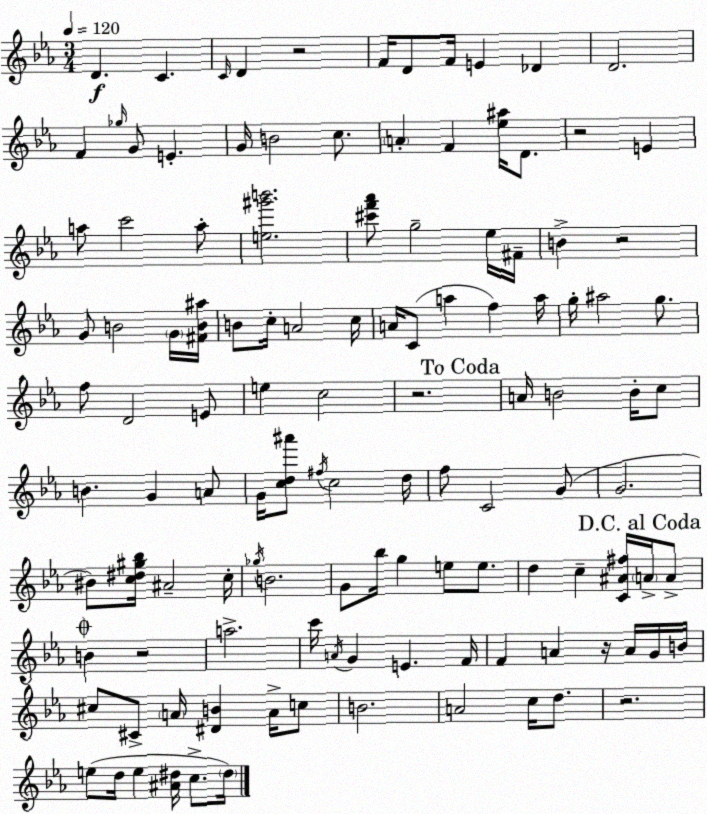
X:1
T:
M:3/4
L:1/8
Q:1/4=120
K:Cm
!f!D3 C3 | {C/2} D2 z4 | F/2 D F/2 =E2 _D2 | D6 |
F2 {_g/2} =G .=E3 | G/2 =B4 c3/2 | .=A2 F2 [e^a]/2 D3/2 | z4 =E2 |
=a c'4 .=a | [=e^g'=b']6 | [^c'f'a'] !tenuto!g4 e/2 !tenuto!^F/2 | !accent!=B2 z4 |
G =B4 G/2 [^F=B^a]/2 | =B .c/2 =A4 c/2 | =A/2 (C =a2 f2) =a/2 | .g/2 ^a4 g3/2 |
f D4 =E | =e2 c4 | z6 "^To Coda"| =A/2 =B4 .=B/2 c |
=B3 G2 =A | G/2 [cd^a'] {/^f/2} c4 d/2 | f C4 (G | G6 |
^B) [c^d^g_b]/2 !tenuto!^A4 .c/2 | {/_g/2} =B6 | G b/2 g2 =e =e3/2 | d2 !tenuto!c2 [C^A^f]/2 !accent!=A/2 !accent!=A "^D.C. al Coda"|
!coda!=B2 z4 | !accent!=a6 | c'/2 {/=A/2} G2 =E3 F/2 | F2 =A2 z/2 =A/2 G/2 =B/2 |
^c !accent!^C =A/2 [^D=B]2 !accent!=A/2 =c | =B6 | =A4 c/2 d3/2 | z6 |
(=e d/2 =e2 [^A^d]/2 !accent!c3/2 ^d/2) |]